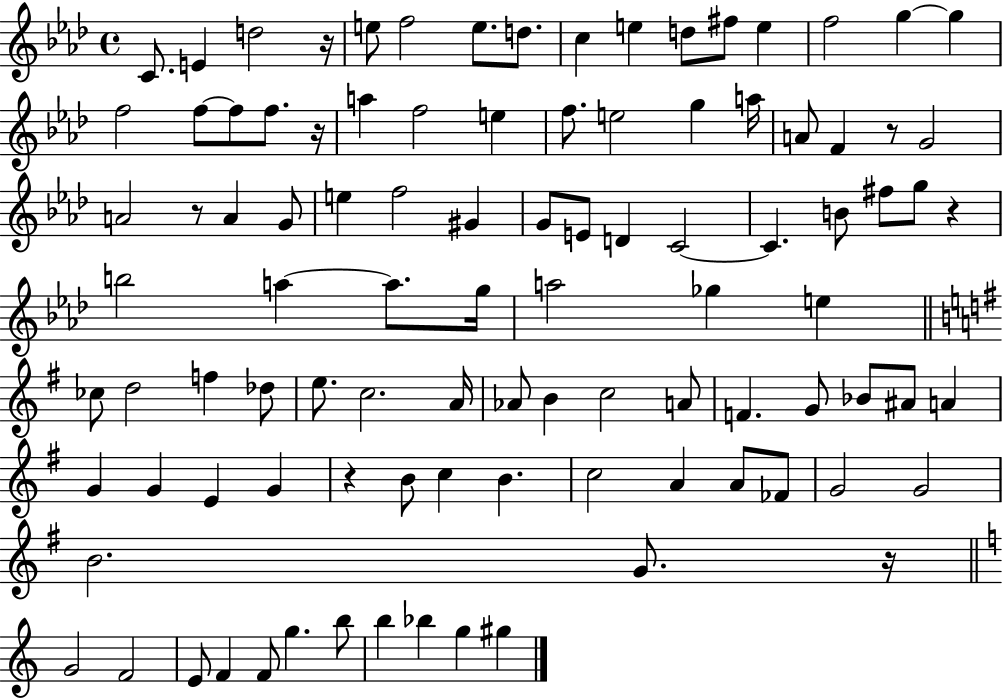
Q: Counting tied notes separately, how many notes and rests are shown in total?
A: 99